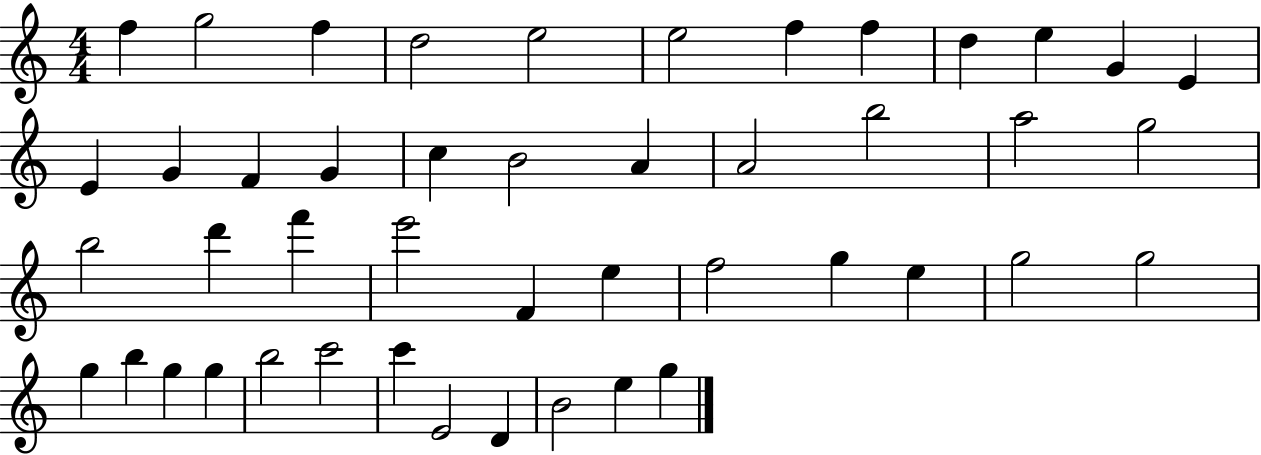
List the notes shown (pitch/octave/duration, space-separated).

F5/q G5/h F5/q D5/h E5/h E5/h F5/q F5/q D5/q E5/q G4/q E4/q E4/q G4/q F4/q G4/q C5/q B4/h A4/q A4/h B5/h A5/h G5/h B5/h D6/q F6/q E6/h F4/q E5/q F5/h G5/q E5/q G5/h G5/h G5/q B5/q G5/q G5/q B5/h C6/h C6/q E4/h D4/q B4/h E5/q G5/q